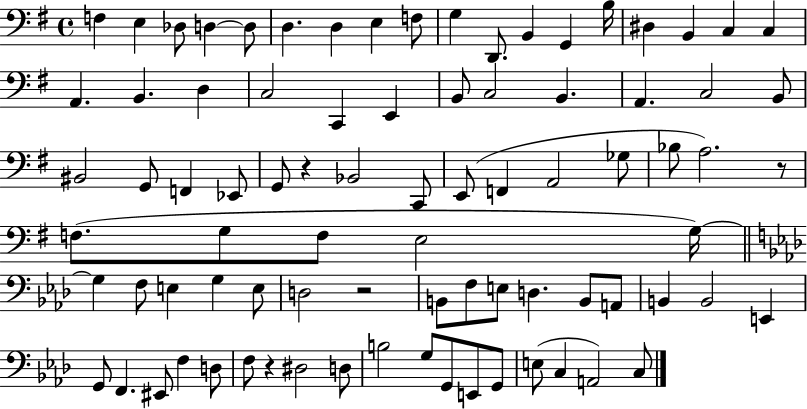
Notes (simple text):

F3/q E3/q Db3/e D3/q D3/e D3/q. D3/q E3/q F3/e G3/q D2/e. B2/q G2/q B3/s D#3/q B2/q C3/q C3/q A2/q. B2/q. D3/q C3/h C2/q E2/q B2/e C3/h B2/q. A2/q. C3/h B2/e B#2/h G2/e F2/q Eb2/e G2/e R/q Bb2/h C2/e E2/e F2/q A2/h Gb3/e Bb3/e A3/h. R/e F3/e. G3/e F3/e E3/h G3/s G3/q F3/e E3/q G3/q E3/e D3/h R/h B2/e F3/e E3/e D3/q. B2/e A2/e B2/q B2/h E2/q G2/e F2/q. E#2/e F3/q D3/e F3/e R/q D#3/h D3/e B3/h G3/e G2/e E2/e G2/e E3/e C3/q A2/h C3/e